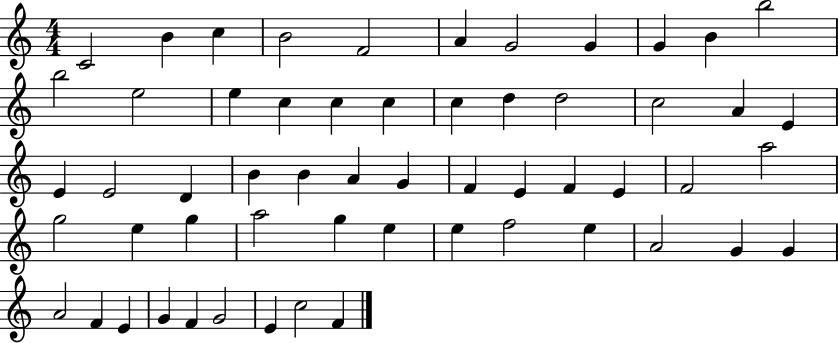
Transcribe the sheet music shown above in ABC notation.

X:1
T:
M:4/4
L:1/8
K:C
C4 B2 c2 | B4 F4 | A2 G4 G2 | G2 B2 b4 |
b4 e4 | e2 c2 c2 c2 | c2 d2 d4 | c4 A2 E2 |
E2 E4 D2 | B2 B2 A2 G2 | F2 E2 F2 E2 | F4 a4 |
g4 e2 g2 | a4 g2 e2 | e2 f4 e2 | A4 G2 G2 |
A4 F2 E2 | G2 F2 G4 | E2 c4 F2 |]